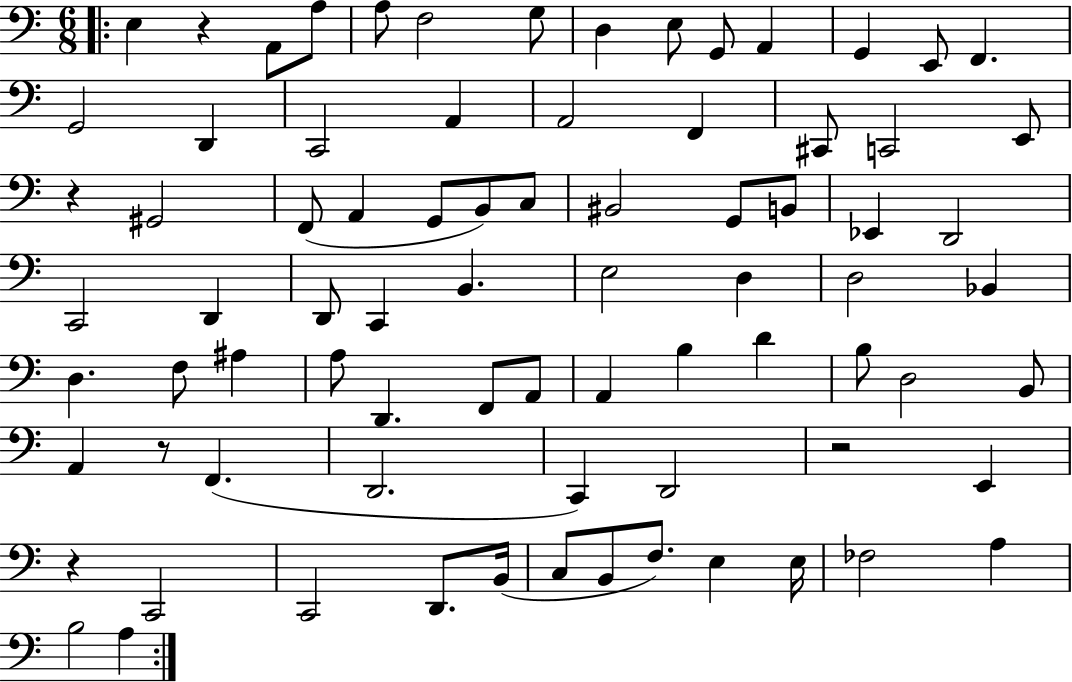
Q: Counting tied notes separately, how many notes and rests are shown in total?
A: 79